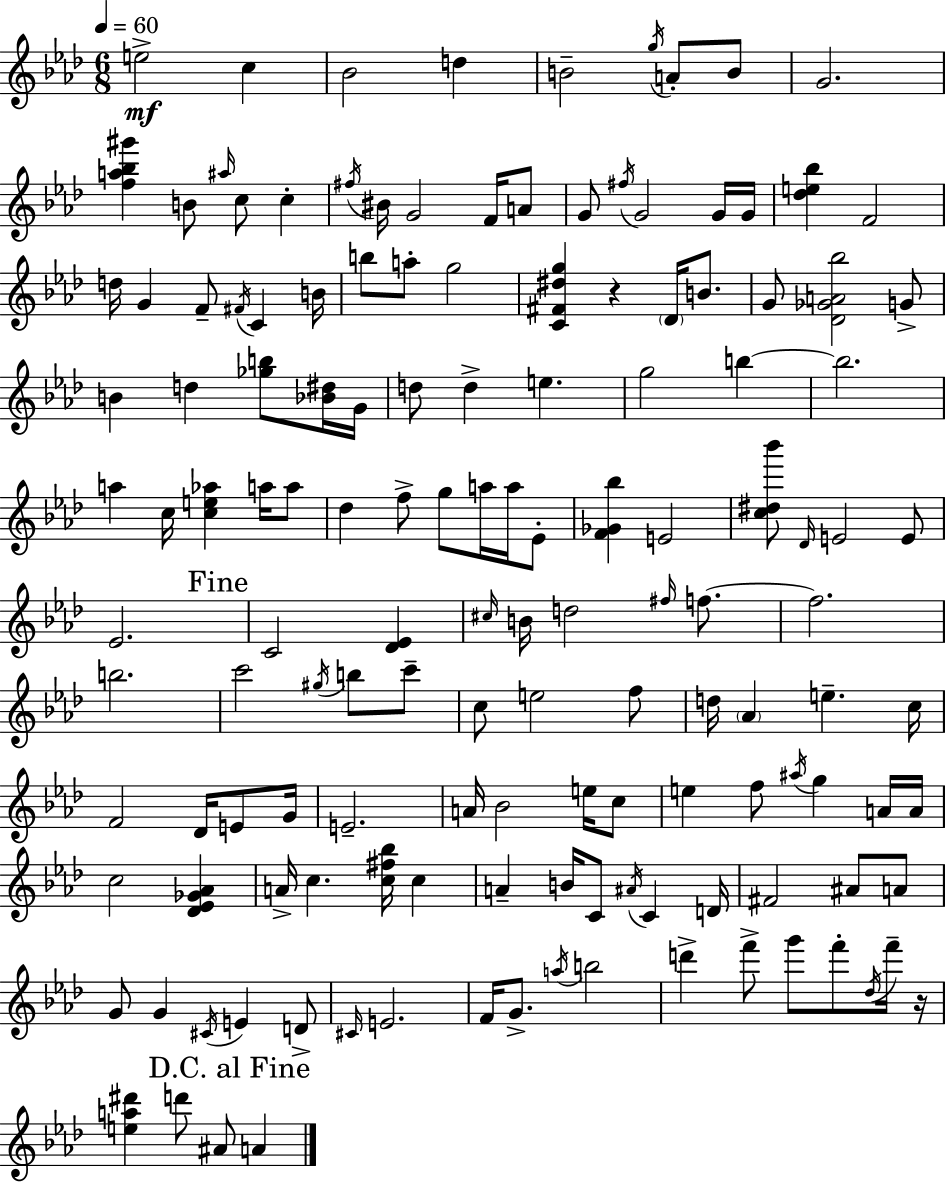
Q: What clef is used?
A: treble